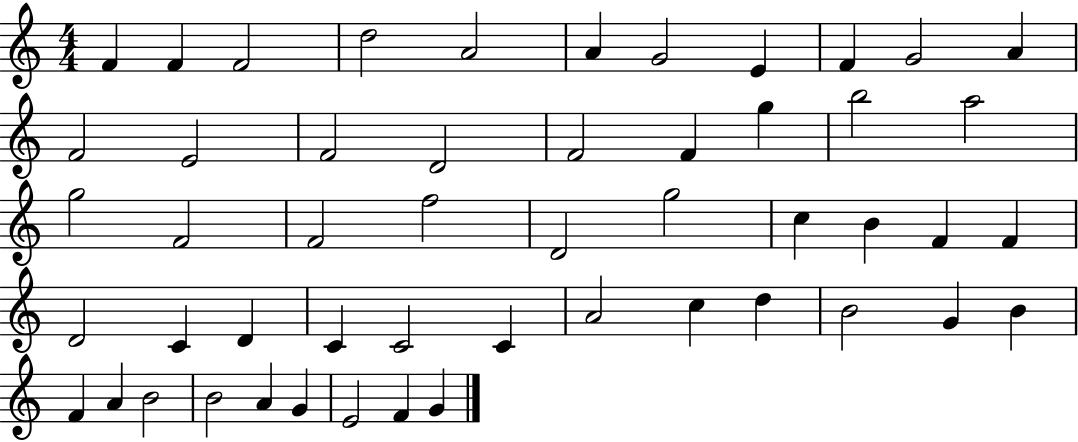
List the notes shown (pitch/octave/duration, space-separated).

F4/q F4/q F4/h D5/h A4/h A4/q G4/h E4/q F4/q G4/h A4/q F4/h E4/h F4/h D4/h F4/h F4/q G5/q B5/h A5/h G5/h F4/h F4/h F5/h D4/h G5/h C5/q B4/q F4/q F4/q D4/h C4/q D4/q C4/q C4/h C4/q A4/h C5/q D5/q B4/h G4/q B4/q F4/q A4/q B4/h B4/h A4/q G4/q E4/h F4/q G4/q